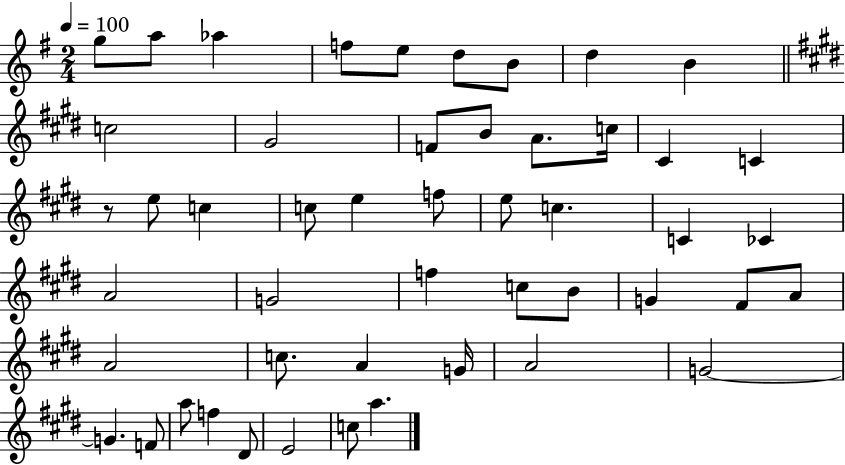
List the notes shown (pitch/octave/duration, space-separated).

G5/e A5/e Ab5/q F5/e E5/e D5/e B4/e D5/q B4/q C5/h G#4/h F4/e B4/e A4/e. C5/s C#4/q C4/q R/e E5/e C5/q C5/e E5/q F5/e E5/e C5/q. C4/q Cb4/q A4/h G4/h F5/q C5/e B4/e G4/q F#4/e A4/e A4/h C5/e. A4/q G4/s A4/h G4/h G4/q. F4/e A5/e F5/q D#4/e E4/h C5/e A5/q.